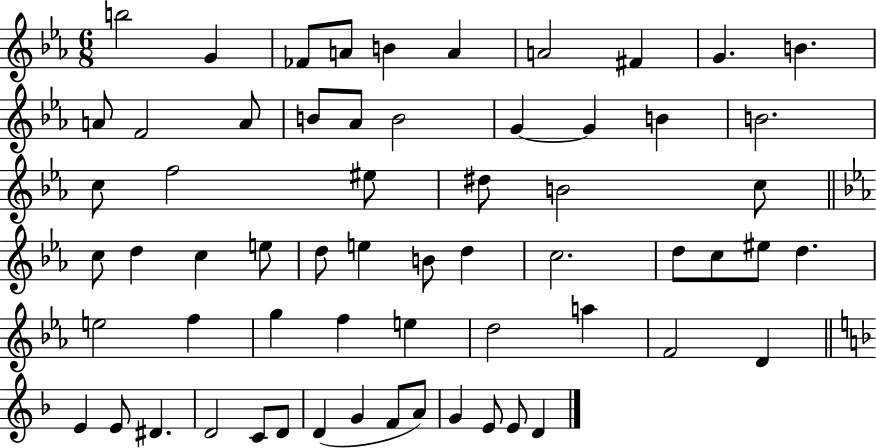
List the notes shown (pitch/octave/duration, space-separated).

B5/h G4/q Fb4/e A4/e B4/q A4/q A4/h F#4/q G4/q. B4/q. A4/e F4/h A4/e B4/e Ab4/e B4/h G4/q G4/q B4/q B4/h. C5/e F5/h E#5/e D#5/e B4/h C5/e C5/e D5/q C5/q E5/e D5/e E5/q B4/e D5/q C5/h. D5/e C5/e E#5/e D5/q. E5/h F5/q G5/q F5/q E5/q D5/h A5/q F4/h D4/q E4/q E4/e D#4/q. D4/h C4/e D4/e D4/q G4/q F4/e A4/e G4/q E4/e E4/e D4/q